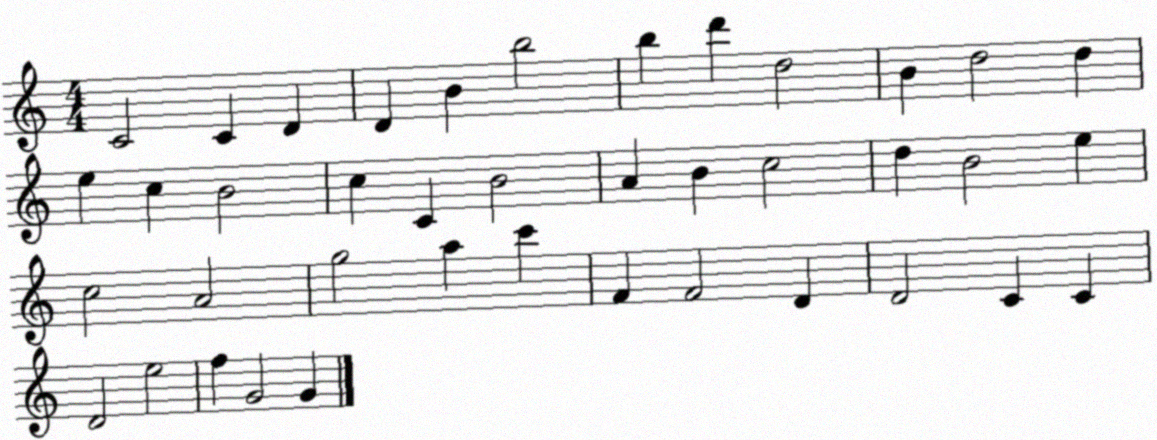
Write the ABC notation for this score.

X:1
T:
M:4/4
L:1/8
K:C
C4 C2 D2 | D2 B2 b4 | b2 d'2 d4 | B2 d4 d2 |
e2 c2 B4 | c2 C2 B4 | A2 B2 c4 | d2 B4 e2 |
c4 A4 | g4 a2 c'2 | F2 F4 D2 | D4 C2 C2 |
D4 e4 | f2 G4 G2 |]